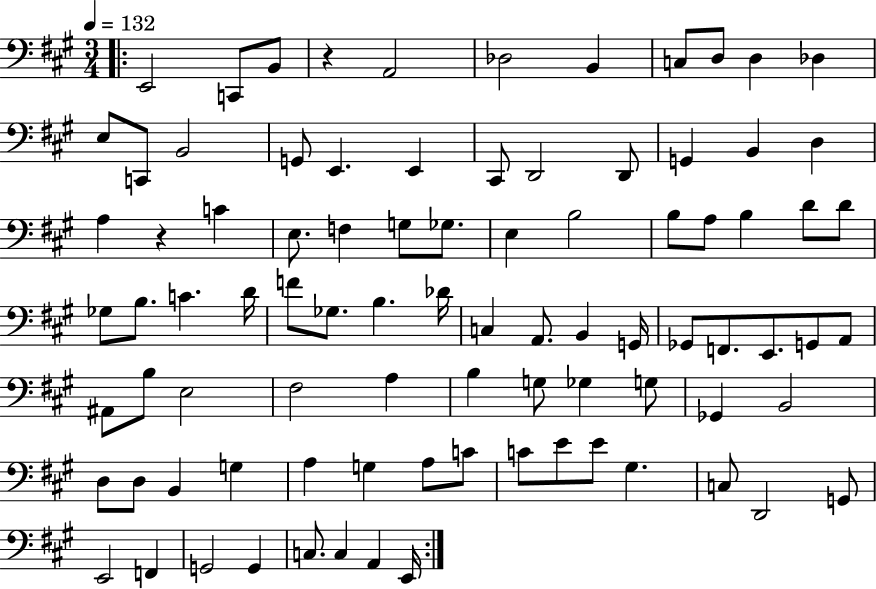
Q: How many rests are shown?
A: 2